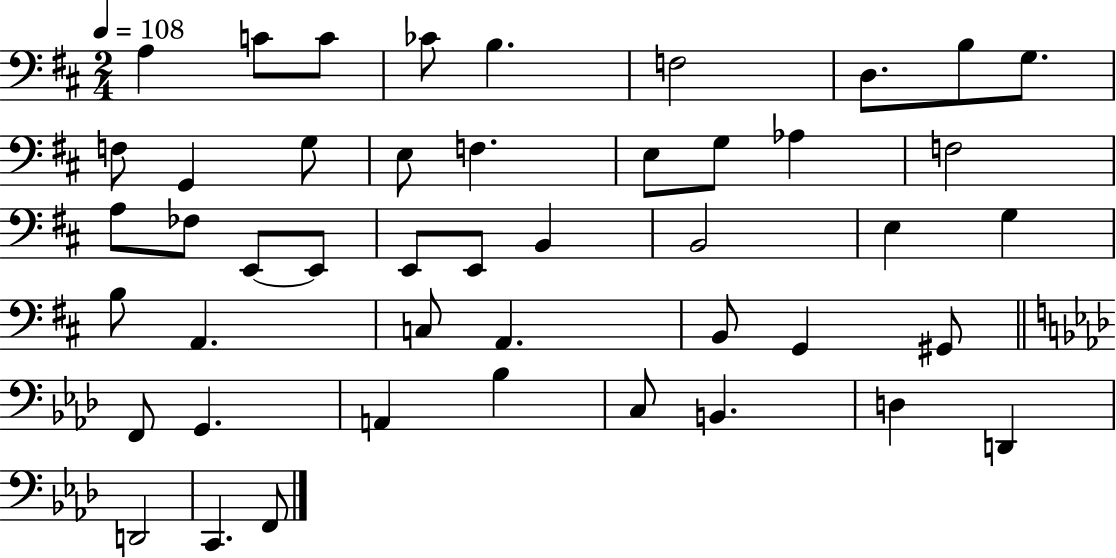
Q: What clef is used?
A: bass